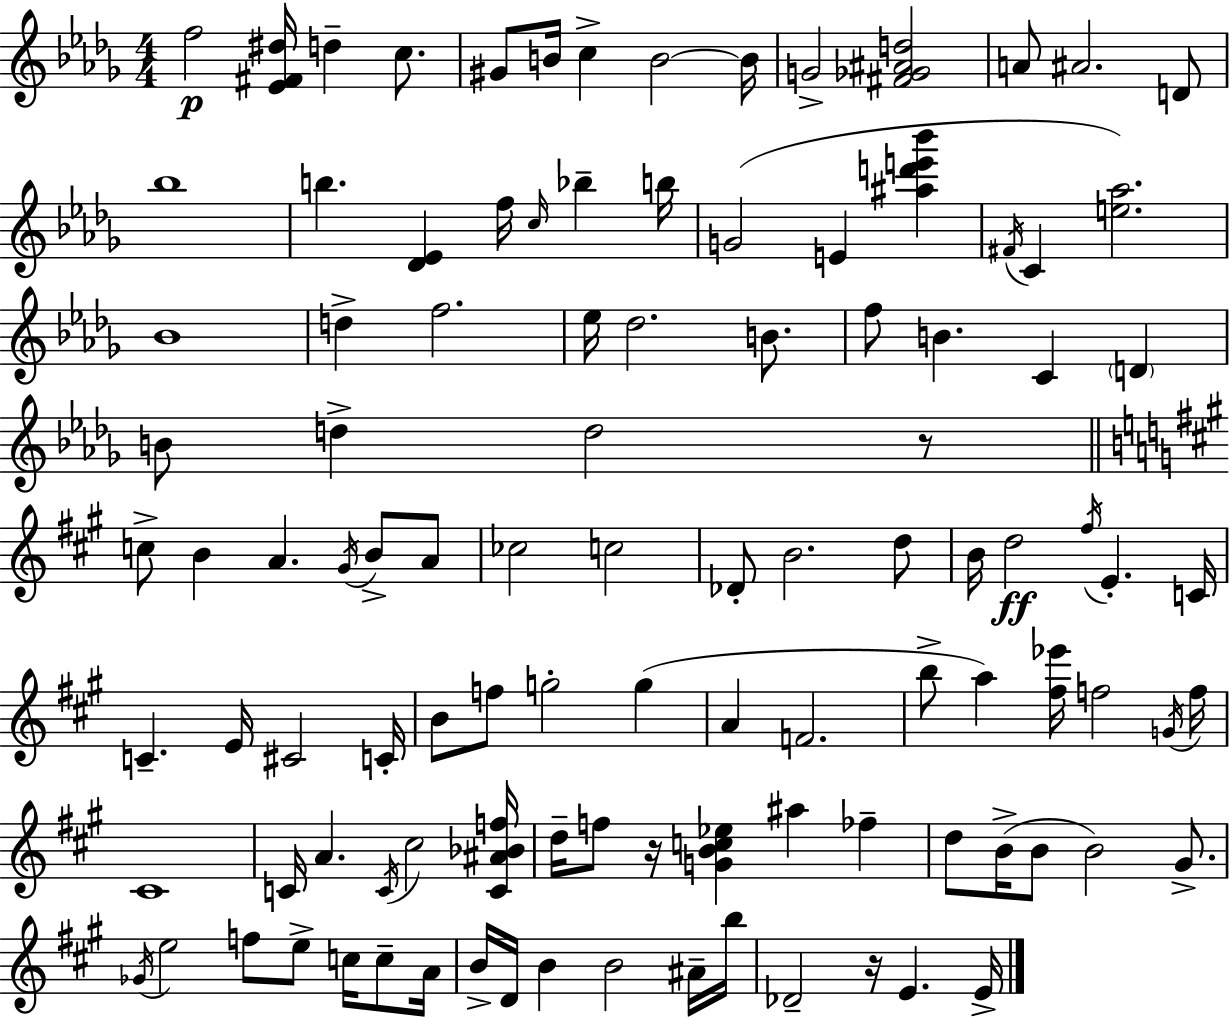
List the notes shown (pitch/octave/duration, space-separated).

F5/h [Eb4,F#4,D#5]/s D5/q C5/e. G#4/e B4/s C5/q B4/h B4/s G4/h [F#4,Gb4,A#4,D5]/h A4/e A#4/h. D4/e Bb5/w B5/q. [Db4,Eb4]/q F5/s {C5/s} Bb5/q B5/s G4/h E4/q [A#5,D6,E6,Bb6]/q {F#4/s} C4/q [E5,Ab5]/h. Bb4/w D5/q F5/h. Eb5/s Db5/h. B4/e. F5/e B4/q. C4/q D4/q B4/e D5/q D5/h R/e C5/e B4/q A4/q. {G#4/s} B4/e A4/e Cb5/h C5/h Db4/e B4/h. D5/e B4/s D5/h {F#5/s} E4/q. C4/s C4/q. E4/s C#4/h C4/s B4/e F5/e G5/h G5/q A4/q F4/h. B5/e A5/q [F#5,Eb6]/s F5/h {G4/s} F5/s C#4/w C4/s A4/q. {C4/s} C#5/h [C4,A#4,Bb4,F5]/s D5/s F5/e R/s [G4,B4,C5,Eb5]/q A#5/q Fb5/q D5/e B4/s B4/e B4/h G#4/e. {Gb4/s} E5/h F5/e E5/e C5/s C5/e A4/s B4/s D4/s B4/q B4/h A#4/s B5/s Db4/h R/s E4/q. E4/s